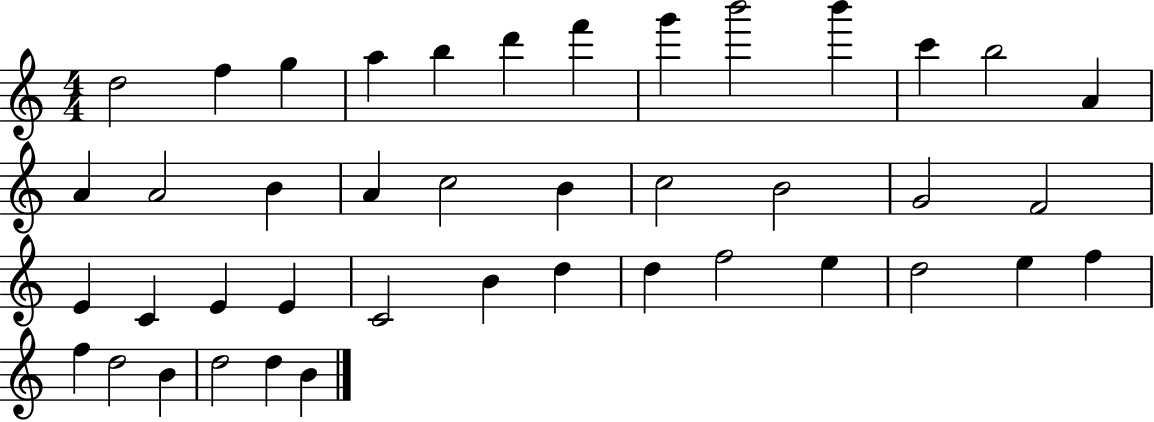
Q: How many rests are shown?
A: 0